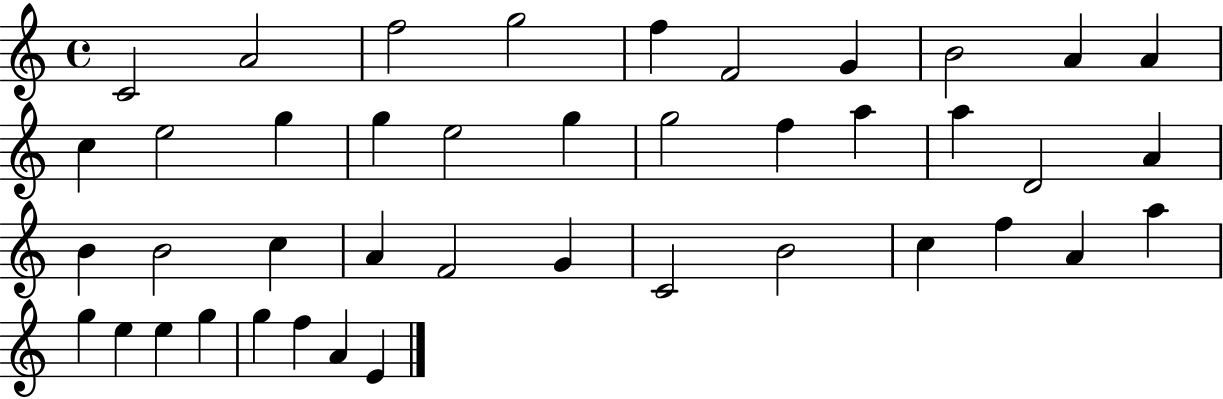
C4/h A4/h F5/h G5/h F5/q F4/h G4/q B4/h A4/q A4/q C5/q E5/h G5/q G5/q E5/h G5/q G5/h F5/q A5/q A5/q D4/h A4/q B4/q B4/h C5/q A4/q F4/h G4/q C4/h B4/h C5/q F5/q A4/q A5/q G5/q E5/q E5/q G5/q G5/q F5/q A4/q E4/q